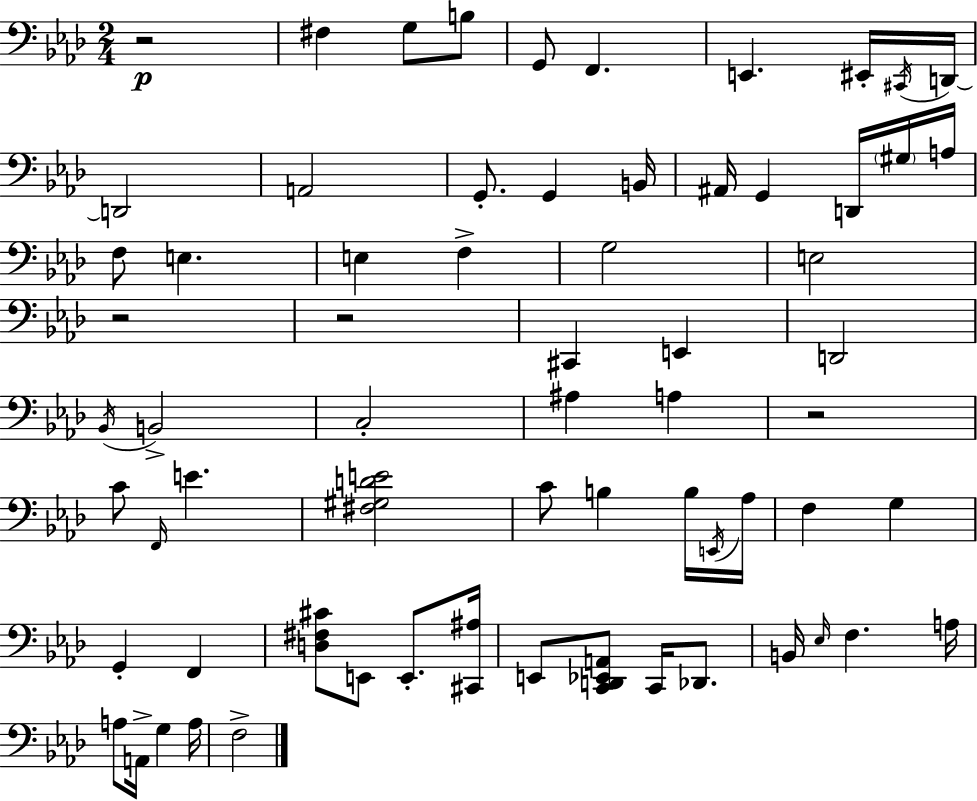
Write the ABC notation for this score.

X:1
T:
M:2/4
L:1/8
K:Ab clef=bass
!p!z4 | ^F,2 G, =B, | G,, F,,3 | =E,,3 .^E,,/2 {/^C,,/2} =D,,/2- |
=D,,4 | =A,,4 | .G,,3/2 G,,2 =B,,/2 | ^A,,/2 G,,2 =D,,/2 ^G,/2 =A,/2 |
F, =E,3 | =E,2 !accent!F,2 | G,4 | =E,4 |
z4 | z4 | ^C,,2 =E,,2 | =D,,4 |
{/B,,/2} !accent!=B,,4 | .C,4 | ^A,2 =A,2 | z4 |
C {F,,/2} =E3 | [^F,^G,=D=E]4 | C =B,2 =B,/2 {/=E,,/2} A,/2 | F,2 G,2 |
.G,,2 F,,2 | [=D,^F,^C] =E,, .=E,,3/2 [^C,,^A,]/2 | =E,, [C,,=D,,_E,,=A,,] C,,/2 _D,,3/2 | =B,,/2 {E,/2} F,3 =A,/2 |
=A, !accent!=A,,/2 G,2 =A,/2 | !accent!F,4 |]